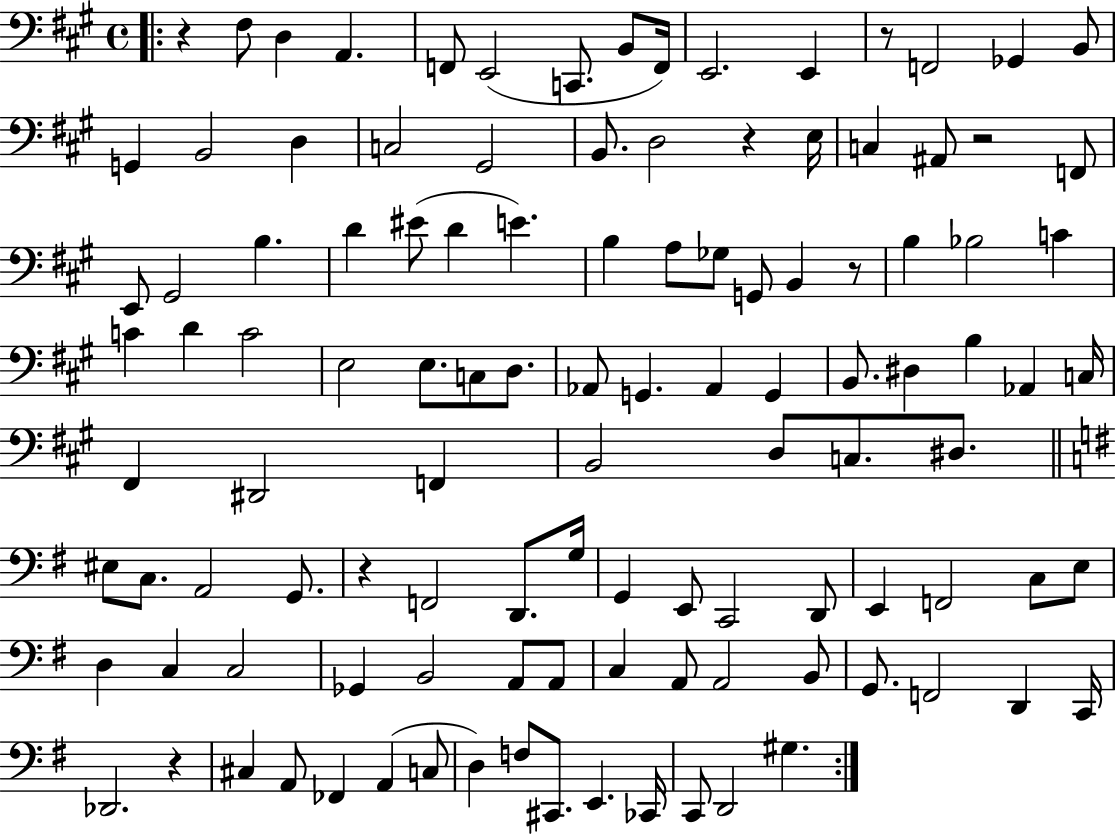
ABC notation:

X:1
T:
M:C
L:1/8
K:A clef=bass
|: z2 F, D,2 A,,3 | =F,, (E,,4 =C,,3/2 B,, =F,,/2) | E,,6 E,,2 | z =F,,4 _G,,2 B,, |
=G,,2 B,,4 D,2 | =C,4 G,,4 | B,,3/2 D,4 z2 E,/2 | =C,2 ^A,, z4 =F,, |
E,, G,,4 B,3 | D2 (^E D2 =E3) | B,2 A, _G, =G,, B,,2 z | B,2 _B,4 =C2 |
=C2 D2 =C4 | E,4 E,3/2 =C, D,3/2 | _A,, =G,,3 _A,,2 =G,,2 | B,,3/2 ^D,2 B,2 _A,,2 =C,/2 |
F,,2 ^D,,4 =F,,2 | B,,4 D, =C,3/2 ^D,3/2 ||
K:G clef=bass
^E, C,3/2 A,,4 G,,3/2 | z2 =F,,4 D,,3/2 G,/2 | G,,2 E,, C,,4 D,, | E,,2 =F,,4 C, E, |
D,2 C,2 C,4 | _G,,2 B,,4 A,, A,, | C,2 A,, A,,4 B,, | G,,3/2 =F,,4 D,,2 C,,/2 |
_D,,6 z2 | ^C,2 A,, _F,,2 (A,,2 =C, | D,2) =F, ^C,,3/2 E,,3 _C,,/2 | C,, D,,4 ^G,3 :|